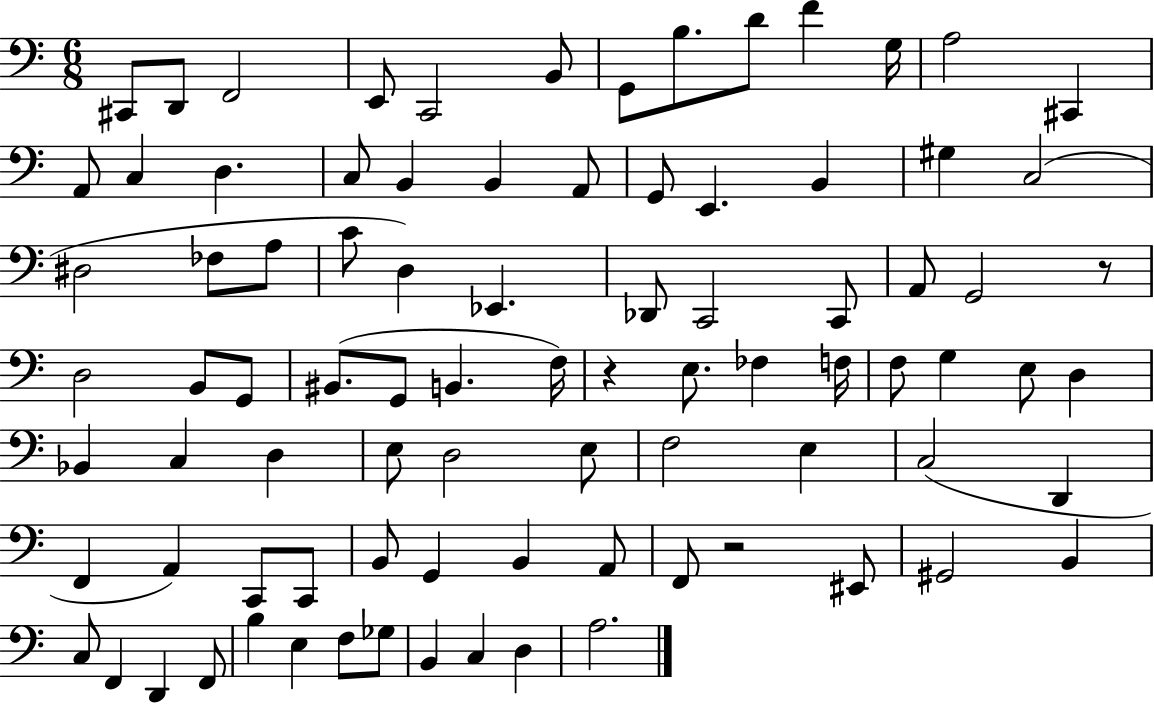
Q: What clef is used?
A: bass